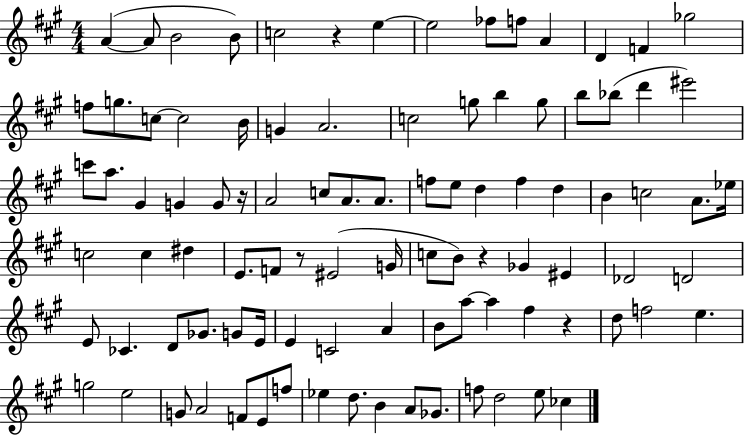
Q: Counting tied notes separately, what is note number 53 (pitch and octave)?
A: G4